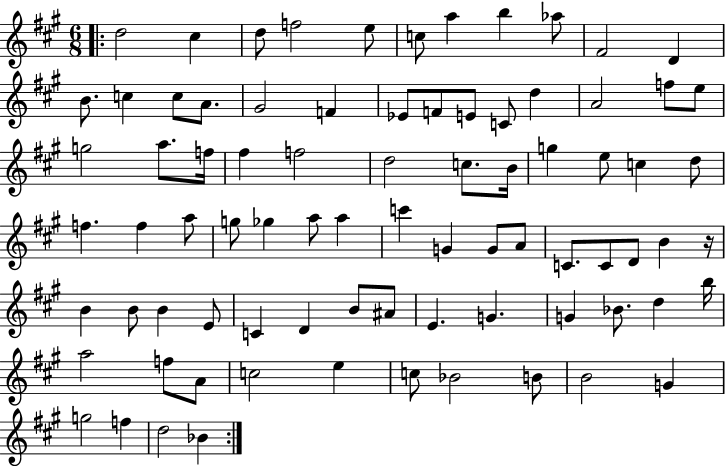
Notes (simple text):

D5/h C#5/q D5/e F5/h E5/e C5/e A5/q B5/q Ab5/e F#4/h D4/q B4/e. C5/q C5/e A4/e. G#4/h F4/q Eb4/e F4/e E4/e C4/e D5/q A4/h F5/e E5/e G5/h A5/e. F5/s F#5/q F5/h D5/h C5/e. B4/s G5/q E5/e C5/q D5/e F5/q. F5/q A5/e G5/e Gb5/q A5/e A5/q C6/q G4/q G4/e A4/e C4/e. C4/e D4/e B4/q R/s B4/q B4/e B4/q E4/e C4/q D4/q B4/e A#4/e E4/q. G4/q. G4/q Bb4/e. D5/q B5/s A5/h F5/e A4/e C5/h E5/q C5/e Bb4/h B4/e B4/h G4/q G5/h F5/q D5/h Bb4/q